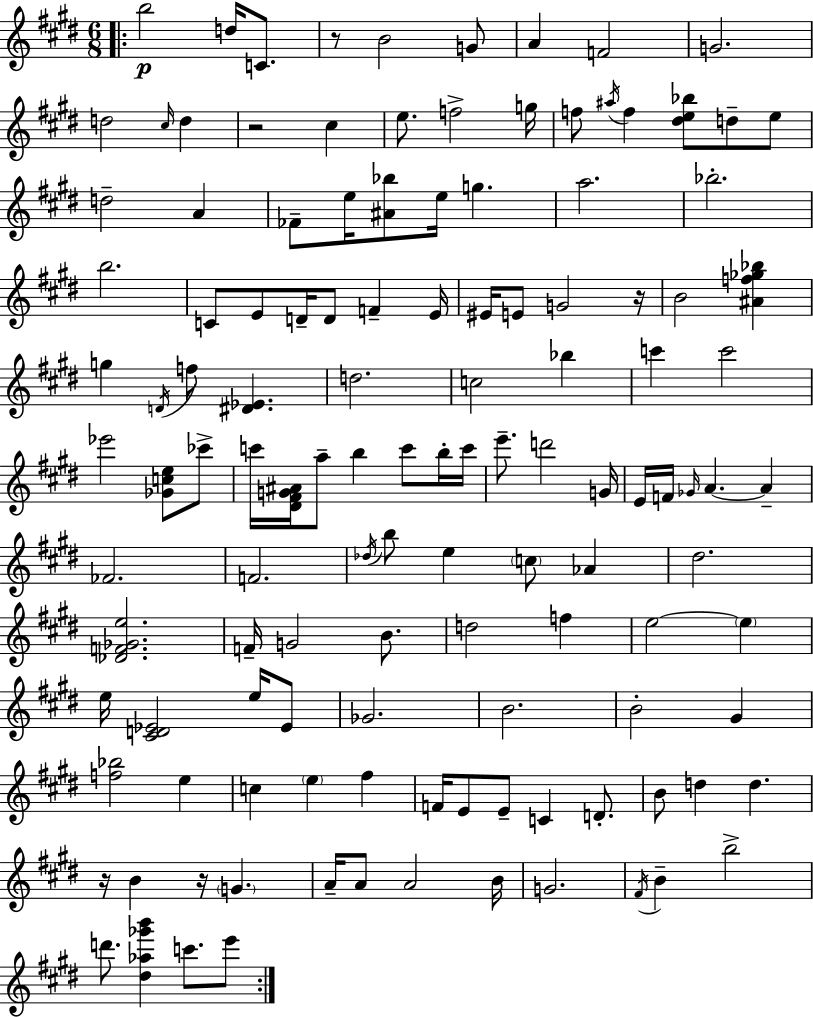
{
  \clef treble
  \numericTimeSignature
  \time 6/8
  \key e \major
  \repeat volta 2 { \bar ".|:" b''2\p d''16 c'8. | r8 b'2 g'8 | a'4 f'2 | g'2. | \break d''2 \grace { cis''16 } d''4 | r2 cis''4 | e''8. f''2-> g''16 | f''8 \acciaccatura { ais''16 } f''4 <dis'' e'' bes''>8 d''8-- e''8 | \break d''2-- a'4 | fes'8-- e''16 <ais' bes''>8 e''16 g''4. | a''2. | bes''2.-. | \break b''2. | c'8 e'8 d'16-- d'8 f'4-- e'16 | eis'16 e'8 g'2 r16 | b'2 <ais' f'' ges'' bes''>4 | \break g''4 \acciaccatura { d'16 } f''8 <dis' ees'>4. | d''2. | c''2 bes''4 | c'''4 c'''2 | \break ees'''2 <ges' c'' e''>8 ces'''8-> | c'''16 <dis' fis' g' ais'>16 a''8-- b''4 c'''8 b''16-. c'''16 | e'''8.-- d'''2 g'16 | e'16 f'16 \grace { ges'16 } a'4.~ a'4-- | \break fes'2. | f'2. | \acciaccatura { des''16 } b''8 e''4 \parenthesize c''8 aes'4 | dis''2. | \break <des' f' ges' e''>2. | f'16-- g'2 b'8. | d''2 f''4 | e''2~ \parenthesize e''4 | \break e''16 <cis' d' ees'>2 e''16 ees'8 | ges'2. | b'2. | b'2-. gis'4 | \break <f'' bes''>2 e''4 | c''4 \parenthesize e''4 fis''4 | f'16 e'8 e'8-- c'4 d'8.-. | b'8 d''4 d''4. | \break r16 b'4 r16 \parenthesize g'4. | a'16-- a'8 a'2 b'16 | g'2. | \acciaccatura { fis'16 } b'4-- b''2-> | \break d'''8. <dis'' aes'' ges''' b'''>4 c'''8. e'''8 | }
}